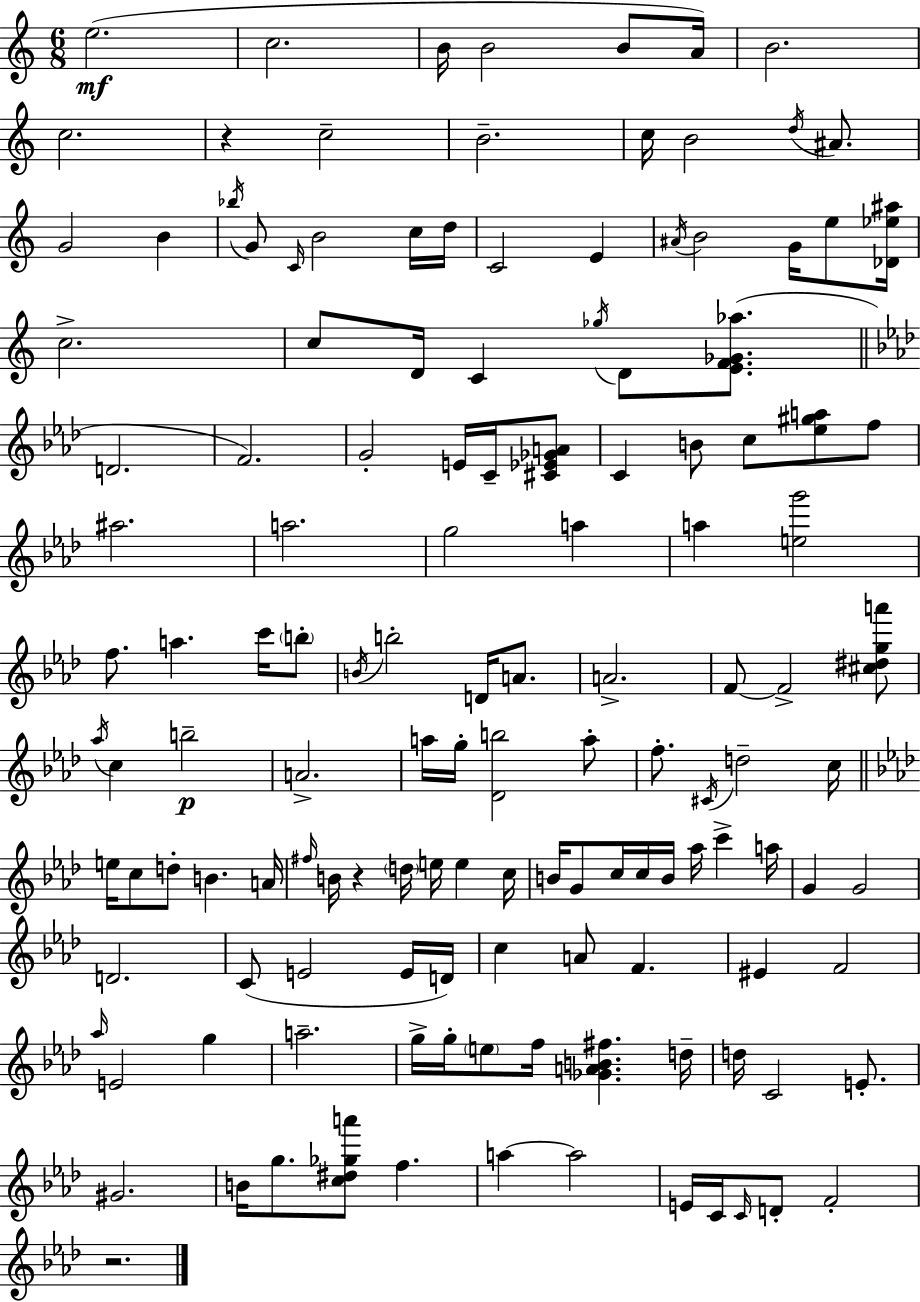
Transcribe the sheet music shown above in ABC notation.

X:1
T:
M:6/8
L:1/8
K:Am
(!mf!e6 | c6 | B/2 B4 B A/2) | B6 |
c6 | z2 !tenuto!c4 | !tenuto!B6 | c/2 B4 {/d/2} ^A3/2 |
G4 B2 | {/_b/2} G {C/2} =B4 c/2 d/2 | C4 E2 | {/^A/2} B4 G/2 e [_D_e^a]/2 |
!accent!c6 | c D/2 C2 {/_g/2} D ([EF_G_a]3/2 ||
K:Ab
=D6 | F6) | .G4 =E/2 !tenuto!C/2 [^C_E_G=A] | C2 =B c [e^g=a] f |
^a6 | =a6 | g4 =a2 | =a2 [=eg']4 |
f3/2 =a3 c'/2 .=b | {/=B/2} .=b4 =D/2 =A3/2 | !accent!=A6 | F- !accent!F4 [^c^dg=a'] |
{/a/2} c2 !p!!tenuto!=b4 | !accent!=A6 | =a/2 .g/2 [D=b]4 .=a | .f3/2 {/^C/2} !tenuto!=d4 =c/2 ||
K:Fm
=e/2 c .=d =B3 =A/2 | {^f/2} =B/2 z2 =d/2 =e/2 =e2 c/2 | =B/2 G c/2 c/2 =B/2 a/2 !accent!c'2 =a/2 | G2 G4 |
=D6 | (C =E4 =E/2 =D/2) | c2 =A F3 | ^E2 F4 |
{a/2} =E4 g2 | !tenuto!=a6 | !accent!g/2 .g/2 =e f/2 [_G=A=B^f]3 !tenuto!=d/2 | =d/2 C4 .=E3/2 |
^G6 | =B/2 g3/2 [c^d_g=a'] f3 | =a2- =a4 | =E/2 C/2 {C/2} .=D .F4 |
z6 |]